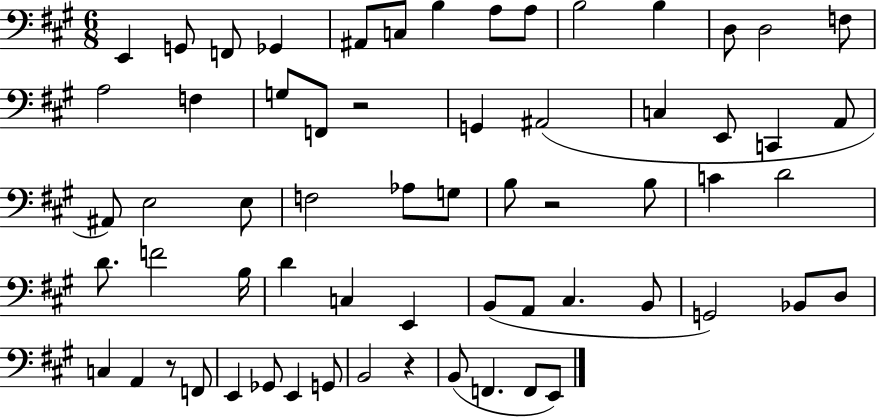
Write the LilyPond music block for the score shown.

{
  \clef bass
  \numericTimeSignature
  \time 6/8
  \key a \major
  e,4 g,8 f,8 ges,4 | ais,8 c8 b4 a8 a8 | b2 b4 | d8 d2 f8 | \break a2 f4 | g8 f,8 r2 | g,4 ais,2( | c4 e,8 c,4 a,8 | \break ais,8) e2 e8 | f2 aes8 g8 | b8 r2 b8 | c'4 d'2 | \break d'8. f'2 b16 | d'4 c4 e,4 | b,8( a,8 cis4. b,8 | g,2) bes,8 d8 | \break c4 a,4 r8 f,8 | e,4 ges,8 e,4 g,8 | b,2 r4 | b,8( f,4. f,8 e,8) | \break \bar "|."
}